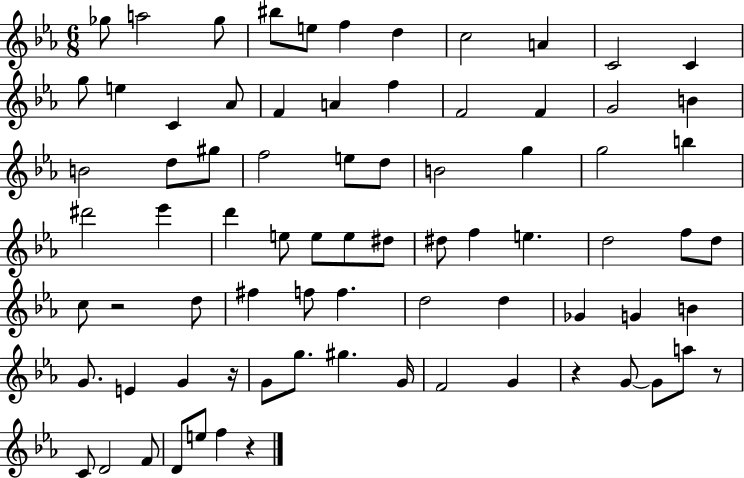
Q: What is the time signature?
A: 6/8